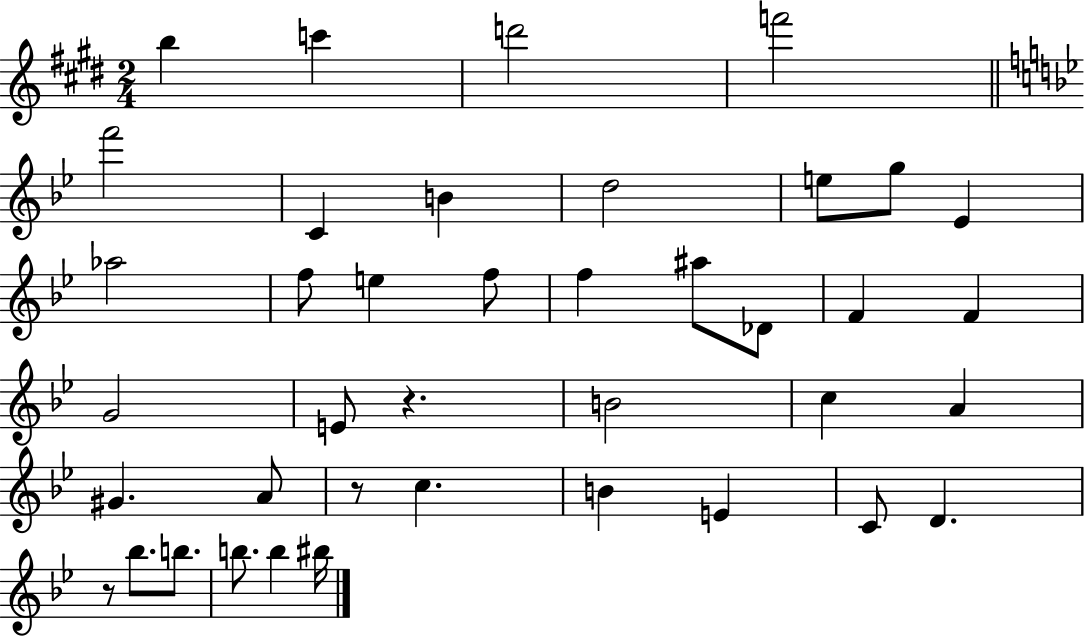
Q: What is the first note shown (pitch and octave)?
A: B5